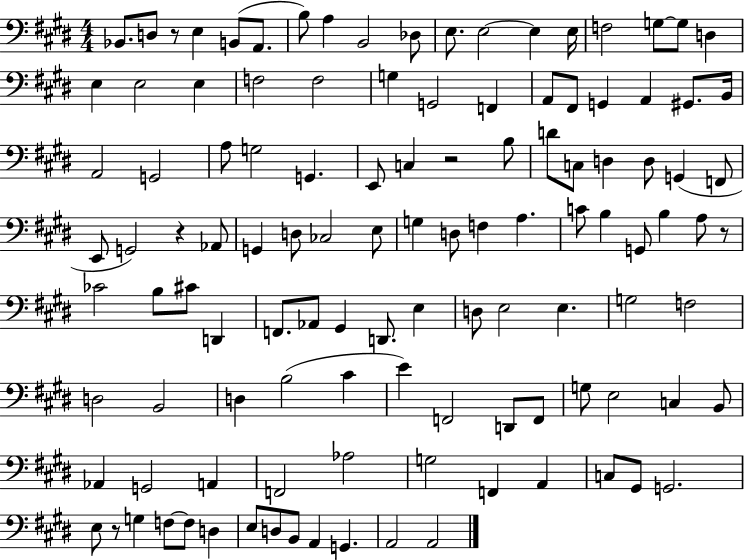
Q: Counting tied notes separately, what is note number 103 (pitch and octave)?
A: F3